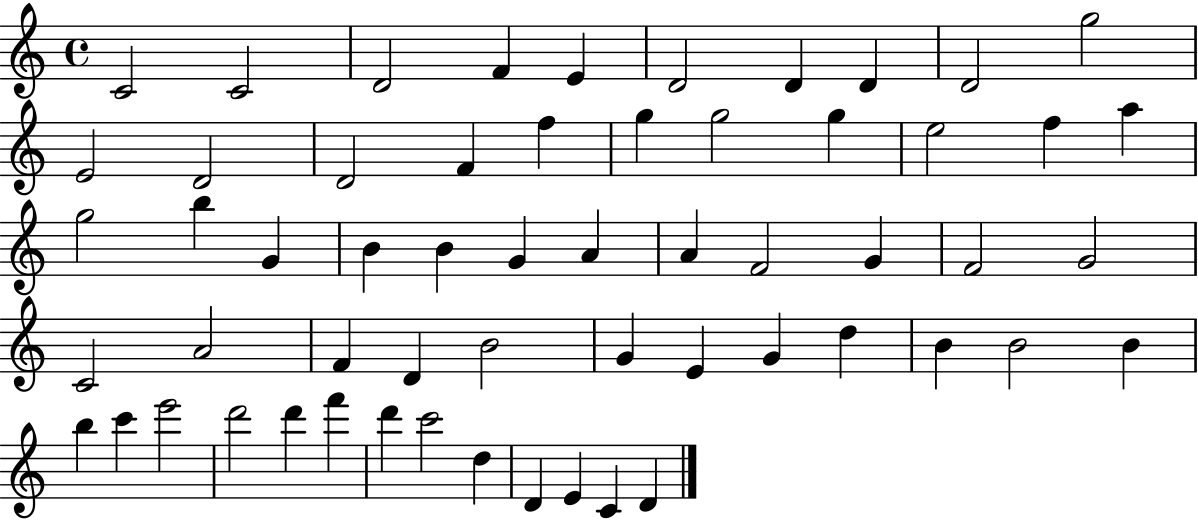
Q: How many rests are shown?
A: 0